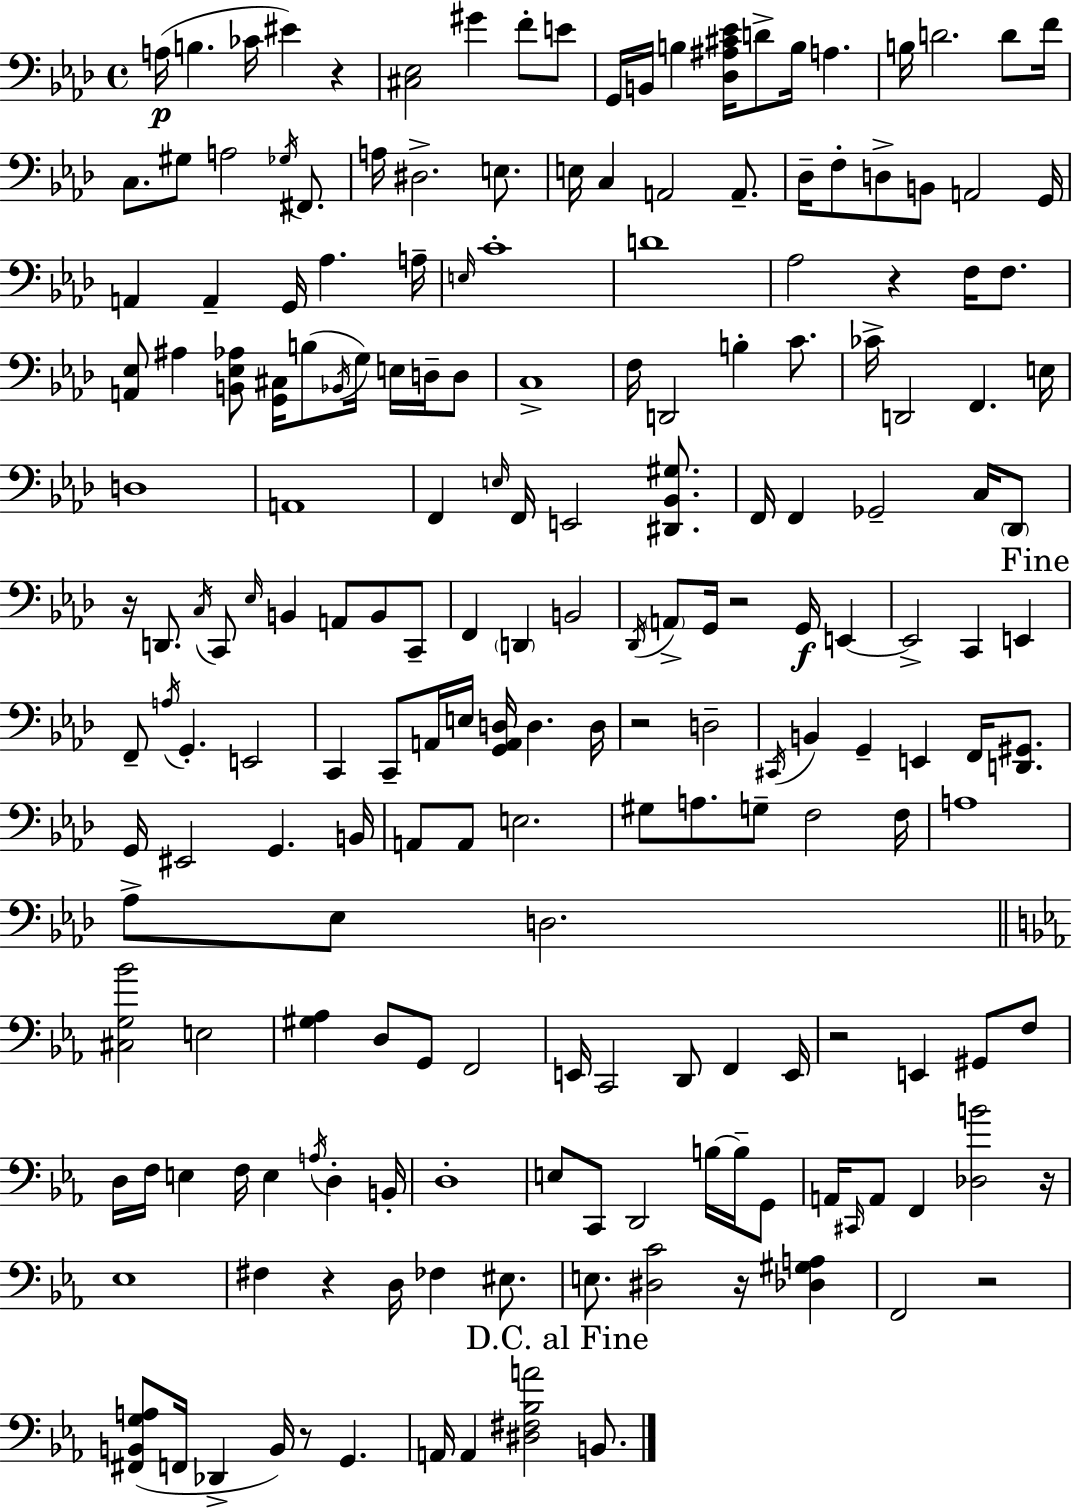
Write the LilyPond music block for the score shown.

{
  \clef bass
  \time 4/4
  \defaultTimeSignature
  \key aes \major
  a16(\p b4. ces'16 eis'4) r4 | <cis ees>2 gis'4 f'8-. e'8 | g,16 b,16 b4 <des ais cis' ees'>16 d'8-> b16 a4. | b16 d'2. d'8 f'16 | \break c8. gis8 a2 \acciaccatura { ges16 } fis,8. | a16 dis2.-> e8. | e16 c4 a,2 a,8.-- | des16-- f8-. d8-> b,8 a,2 g,16 | \break a,4 a,4-- g,16 aes4. a16-- | \grace { e16 } c'1-. | d'1 | aes2 r4 f16 f8. | \break <a, ees>8 ais4 <b, ees aes>8 <g, cis>16 b8( \acciaccatura { bes,16 } g16) e16 d16-- d8 | c1-> | f16 d,2 b4-. c'8. | ces'16-> d,2 f,4. e16 | \break d1 | a,1 | f,4 \grace { e16 } f,16 e,2 <dis, bes, gis>8. | f,16 f,4 ges,2-- c16 \parenthesize des,8 | \break r16 d,8. \acciaccatura { c16 } c,8 \grace { ees16 } b,4 a,8 b,8 c,8-- | f,4 \parenthesize d,4 b,2 | \acciaccatura { des,16 } \parenthesize a,8-> g,16 r2 g,16\f e,4~ | e,2-> c,4 e,4 | \break \once \override Score.RehearsalMark.break-visibility = #begin-of-line-invisible \once \override Score.RehearsalMark.self-alignment-X = #RIGHT \mark "Fine" f,8-- \acciaccatura { a16 } g,4.-. e,2 | c,4 c,8-- a,16 e16 <g, a, d>16 d4. d16 | r2 d2-- | \acciaccatura { cis,16 } b,4 g,4-- e,4 f,16 <d, gis,>8. | \break g,16 eis,2 g,4. b,16 | a,8 a,8 e2. | gis8 a8. g8-- f2 f16 | a1 | \break aes8-> ees8 d2. | \bar "||" \break \key c \minor <cis g bes'>2 e2 | <gis aes>4 d8 g,8 f,2 | e,16 c,2 d,8 f,4 e,16 | r2 e,4 gis,8 f8 | \break d16 f16 e4 f16 e4 \acciaccatura { a16 } d4-. b,16-. | d1-. | e8 c,8 d,2 b16~ b16-- g,8 | a,16 \grace { cis,16 } a,8 f,4 <des b'>2 r16 | \break ees1 | fis4 r4 d16 fes4 eis8. | e8. <dis c'>2 r16 <des gis a>4 | f,2 r2 | \break <fis, b, g a>8( f,16 des,4-> b,16) r8 g,4. | a,16 a,4 <dis fis bes a'>2 b,8. | \once \override Score.RehearsalMark.break-visibility = #begin-of-line-invisible \once \override Score.RehearsalMark.self-alignment-X = #RIGHT \mark "D.C. al Fine" \bar "|."
}